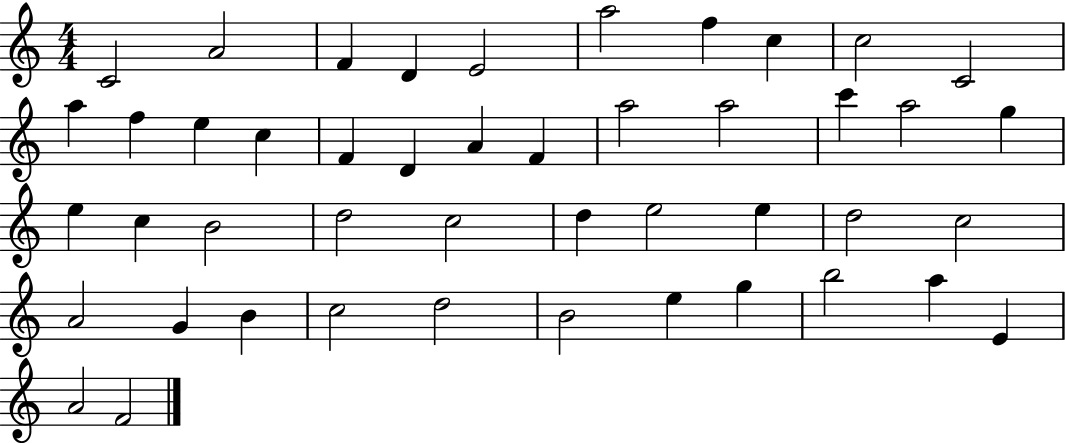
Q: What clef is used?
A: treble